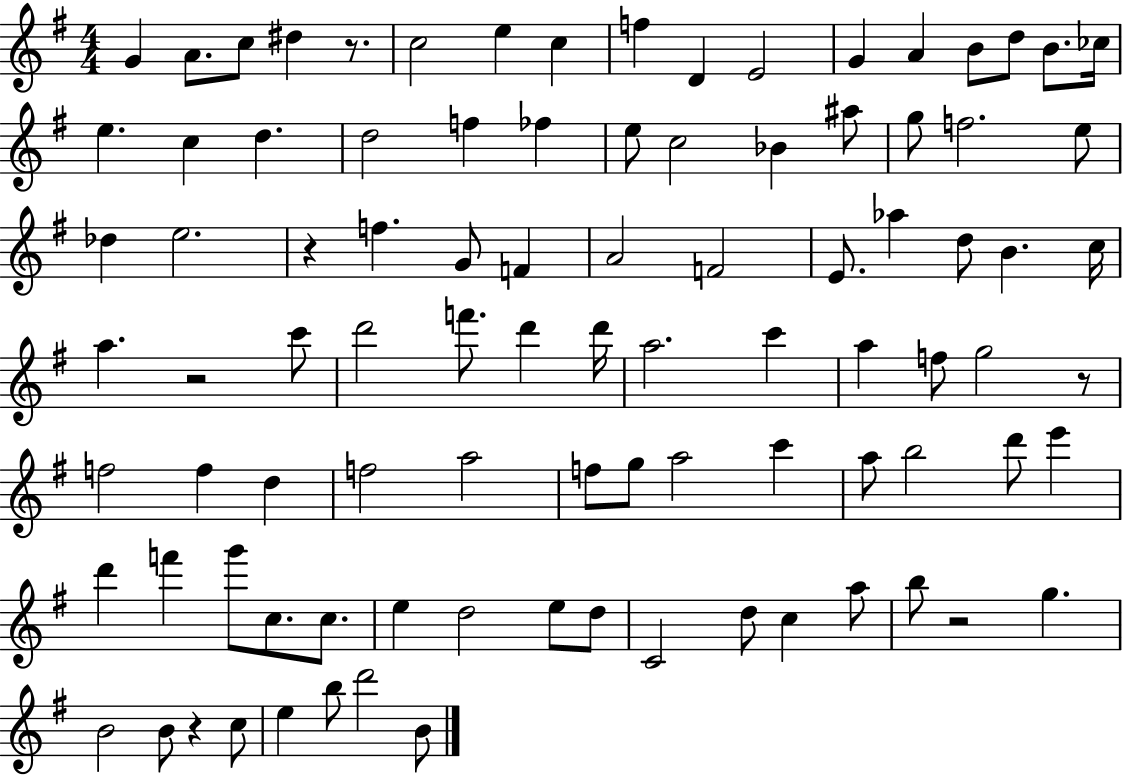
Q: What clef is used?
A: treble